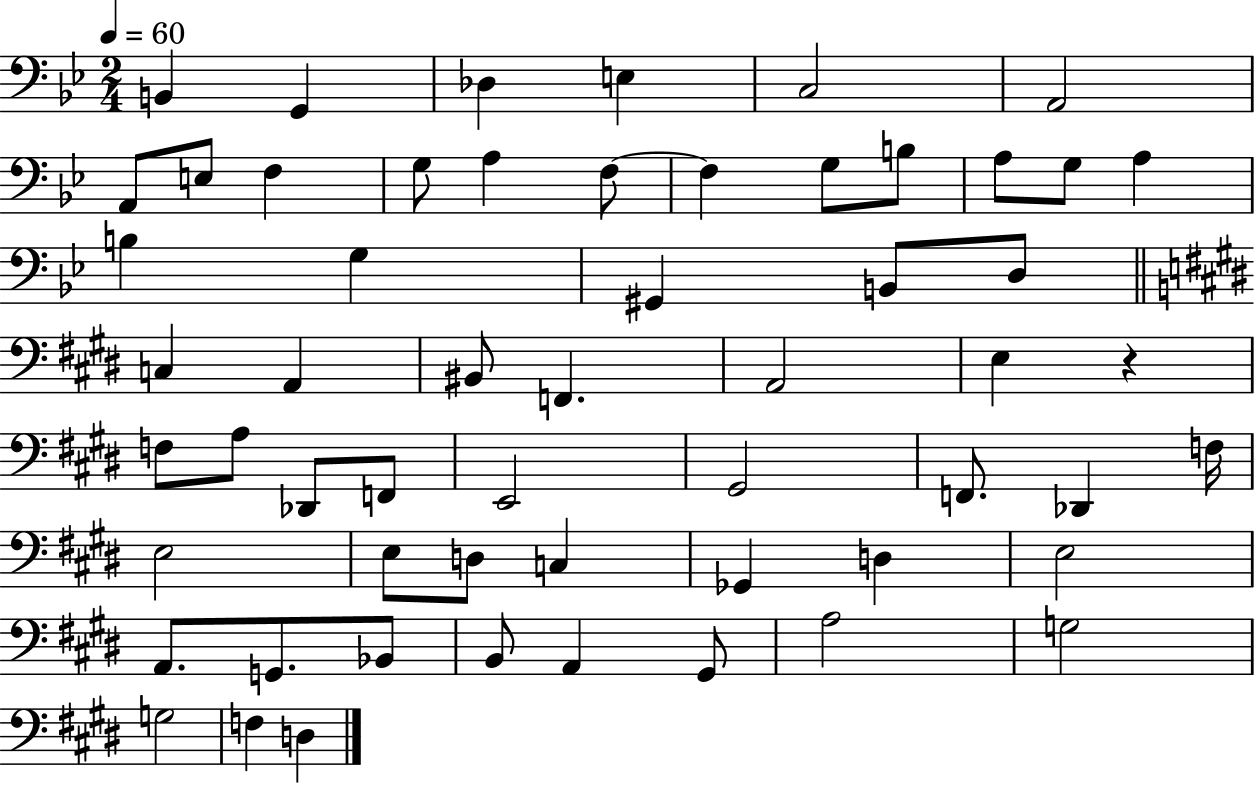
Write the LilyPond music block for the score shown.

{
  \clef bass
  \numericTimeSignature
  \time 2/4
  \key bes \major
  \tempo 4 = 60
  b,4 g,4 | des4 e4 | c2 | a,2 | \break a,8 e8 f4 | g8 a4 f8~ | f4 g8 b8 | a8 g8 a4 | \break b4 g4 | gis,4 b,8 d8 | \bar "||" \break \key e \major c4 a,4 | bis,8 f,4. | a,2 | e4 r4 | \break f8 a8 des,8 f,8 | e,2 | gis,2 | f,8. des,4 f16 | \break e2 | e8 d8 c4 | ges,4 d4 | e2 | \break a,8. g,8. bes,8 | b,8 a,4 gis,8 | a2 | g2 | \break g2 | f4 d4 | \bar "|."
}